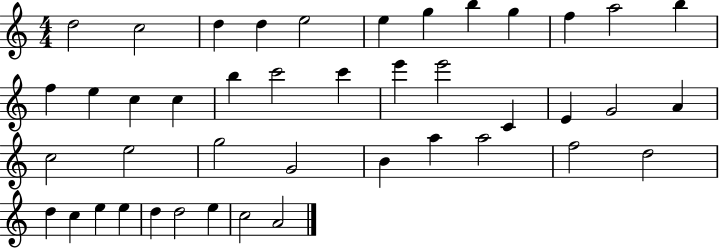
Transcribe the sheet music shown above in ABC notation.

X:1
T:
M:4/4
L:1/8
K:C
d4 c4 | d2 d2 e4 | e2 g2 b2 g2 | f2 a4 b2 |
f2 e2 c2 c2 | b2 c'4 c'2 | e'2 e'4 C2 | E2 G4 A2 |
c4 e4 | g4 G4 | B2 a2 a4 | f4 d4 |
d2 c2 e2 e2 | d2 d4 e2 | c4 A4 |]